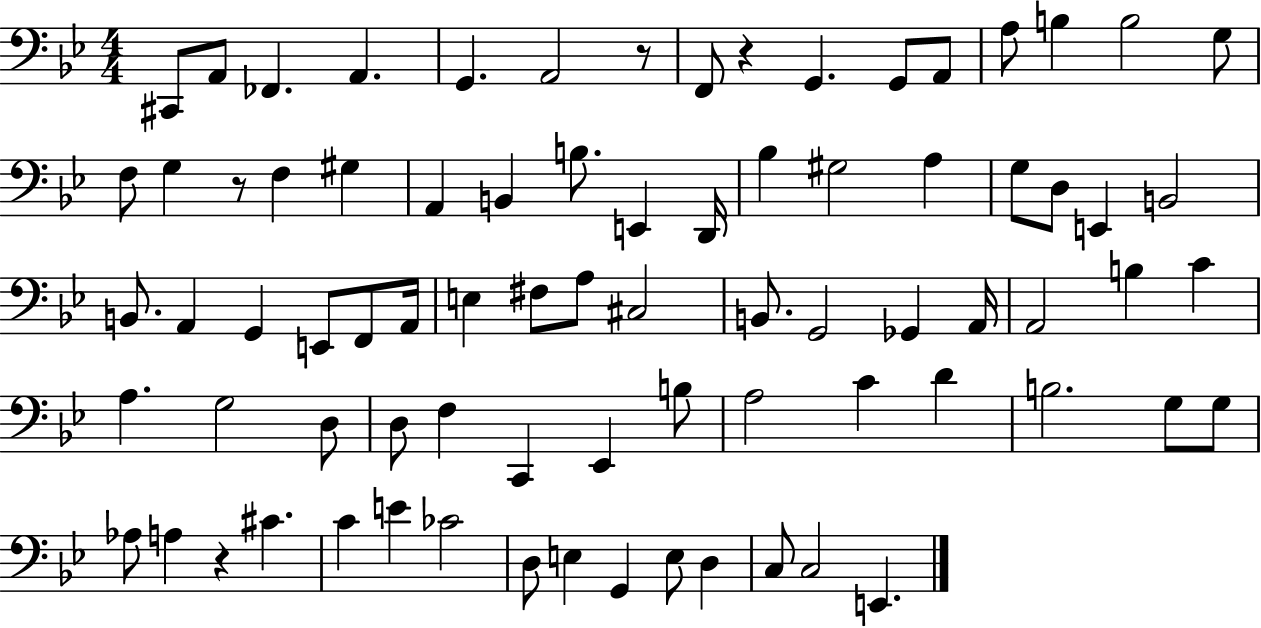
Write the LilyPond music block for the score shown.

{
  \clef bass
  \numericTimeSignature
  \time 4/4
  \key bes \major
  cis,8 a,8 fes,4. a,4. | g,4. a,2 r8 | f,8 r4 g,4. g,8 a,8 | a8 b4 b2 g8 | \break f8 g4 r8 f4 gis4 | a,4 b,4 b8. e,4 d,16 | bes4 gis2 a4 | g8 d8 e,4 b,2 | \break b,8. a,4 g,4 e,8 f,8 a,16 | e4 fis8 a8 cis2 | b,8. g,2 ges,4 a,16 | a,2 b4 c'4 | \break a4. g2 d8 | d8 f4 c,4 ees,4 b8 | a2 c'4 d'4 | b2. g8 g8 | \break aes8 a4 r4 cis'4. | c'4 e'4 ces'2 | d8 e4 g,4 e8 d4 | c8 c2 e,4. | \break \bar "|."
}